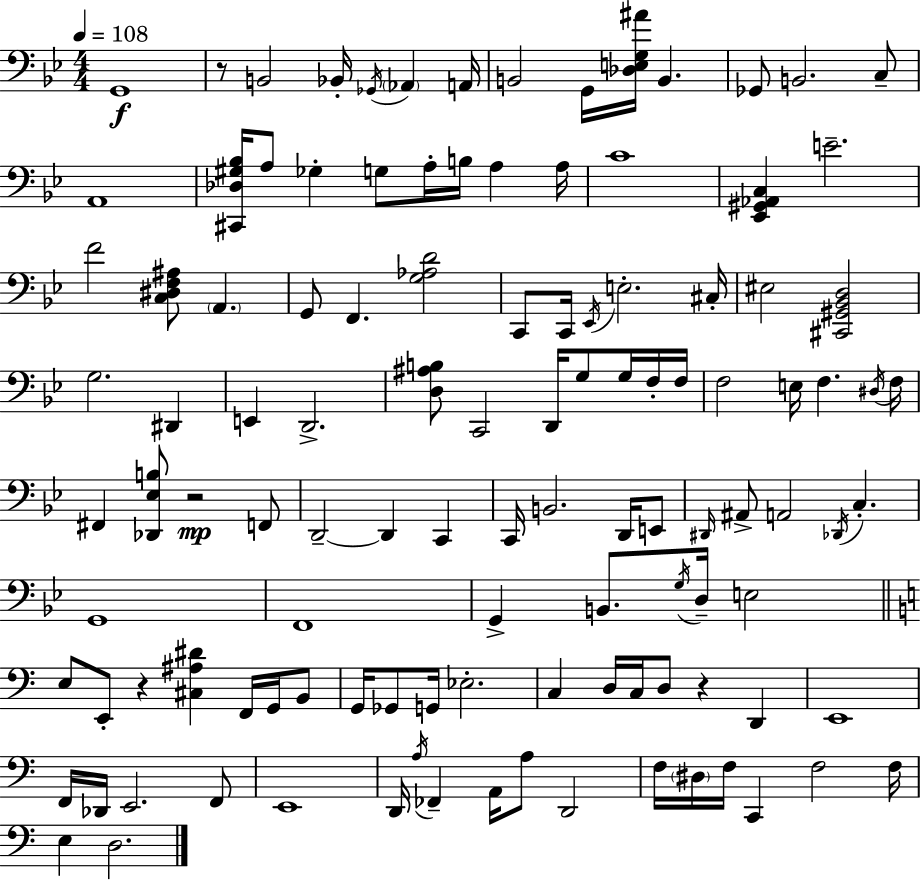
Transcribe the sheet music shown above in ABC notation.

X:1
T:
M:4/4
L:1/8
Q:1/4=108
K:Bb clef=bass
!f!G,,8 | z =B,,4 ._B,,/2 {/_G,,/2} _A,,2 =A,,/2 | =B,,4 G,,/2 [_D,=E,G,^A]/2 =B,,3 | _G,, =B,,6 !tenuto!C, |
A,,8 | [^C,,_D,^G,B,]/2 A, ._G,2 =G, .A,/2 =B,/2 A,2 A,/2 | C8 | [E,,^G,,_A,,C,]2 !tenuto!=E6 |
F4 [C,^D,F,^A,] =A,,3 | G,, F,,3 [G,_A,D]4 | C,, C,,/2 {/E,,/2} .=E,6 .^C,/2 | ^E,4 [^C,,^G,,B,,D,]4 |
G,6 ^D,,2 | =E,,2 !accent!D,,6 | [D,^A,=B,] C,,4 D,,/2 G, G,/2 .F,/2 F,/2 | F,4 =E,/2 F,3 {/^D,/2} F,/2 |
^F,,2 [_D,,E,=B,] !mp!z4 =F,, | !tenuto!D,,4- D,,2 C,,2 | C,,/2 =B,,6 D,,/2 =E,, | {^D,,/2} !accent!^A,, =A,,4 {/_D,,/2} .C,3 |
G,,8 | F,,8 | !accent!G,,2 =B,,3/2 {/G,/2} !tenuto!D,/2 =E,4 ||
K:Am clef=bass
E, .E,, z2 [^C,^A,^D]2 F,,/2 G,,/2 B,, | G,,/2 _G,, =G,,/2 ._E,6 | C,2 D,/2 C,/2 D, z2 D,,2 | E,,8 |
F,,/2 _D,,/2 E,,6 F,, | E,,8 | D,,/2 {/A,/2} !tenuto!_F,,2 A,,/2 A, D,,4 | F,/2 ^D,/2 F,/2 C,,2 F,4 F,/2 |
E,2 D,6 |]